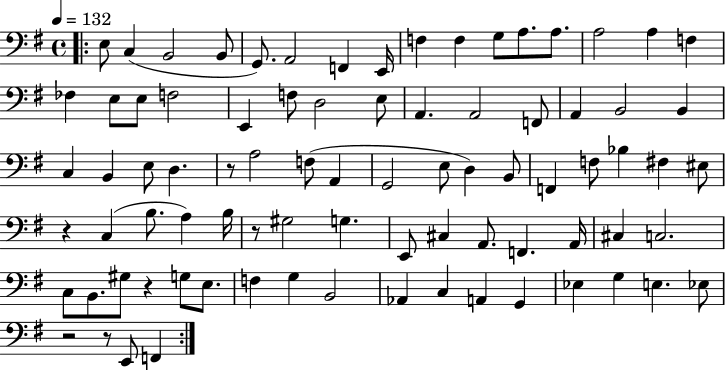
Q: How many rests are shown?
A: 6